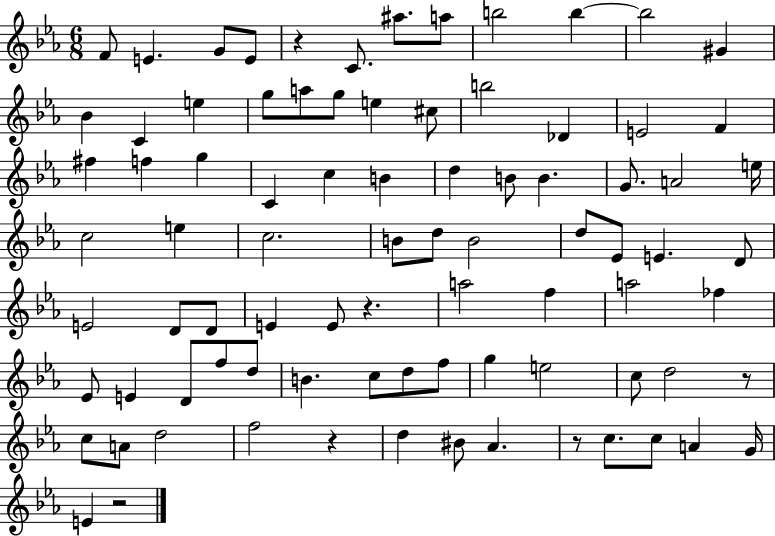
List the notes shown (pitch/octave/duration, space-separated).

F4/e E4/q. G4/e E4/e R/q C4/e. A#5/e. A5/e B5/h B5/q B5/h G#4/q Bb4/q C4/q E5/q G5/e A5/e G5/e E5/q C#5/e B5/h Db4/q E4/h F4/q F#5/q F5/q G5/q C4/q C5/q B4/q D5/q B4/e B4/q. G4/e. A4/h E5/s C5/h E5/q C5/h. B4/e D5/e B4/h D5/e Eb4/e E4/q. D4/e E4/h D4/e D4/e E4/q E4/e R/q. A5/h F5/q A5/h Fb5/q Eb4/e E4/q D4/e F5/e D5/e B4/q. C5/e D5/e F5/e G5/q E5/h C5/e D5/h R/e C5/e A4/e D5/h F5/h R/q D5/q B#4/e Ab4/q. R/e C5/e. C5/e A4/q G4/s E4/q R/h